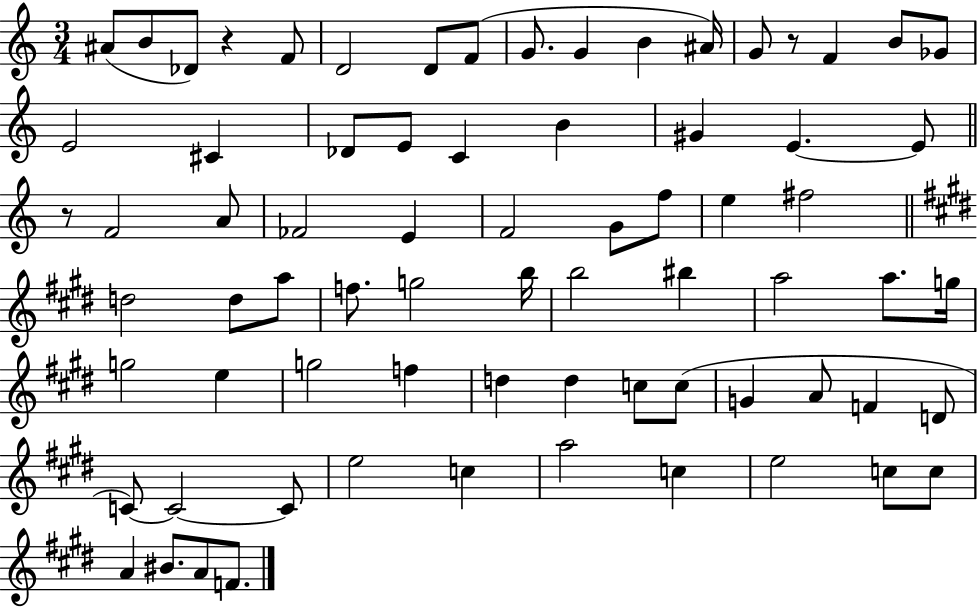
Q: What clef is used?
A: treble